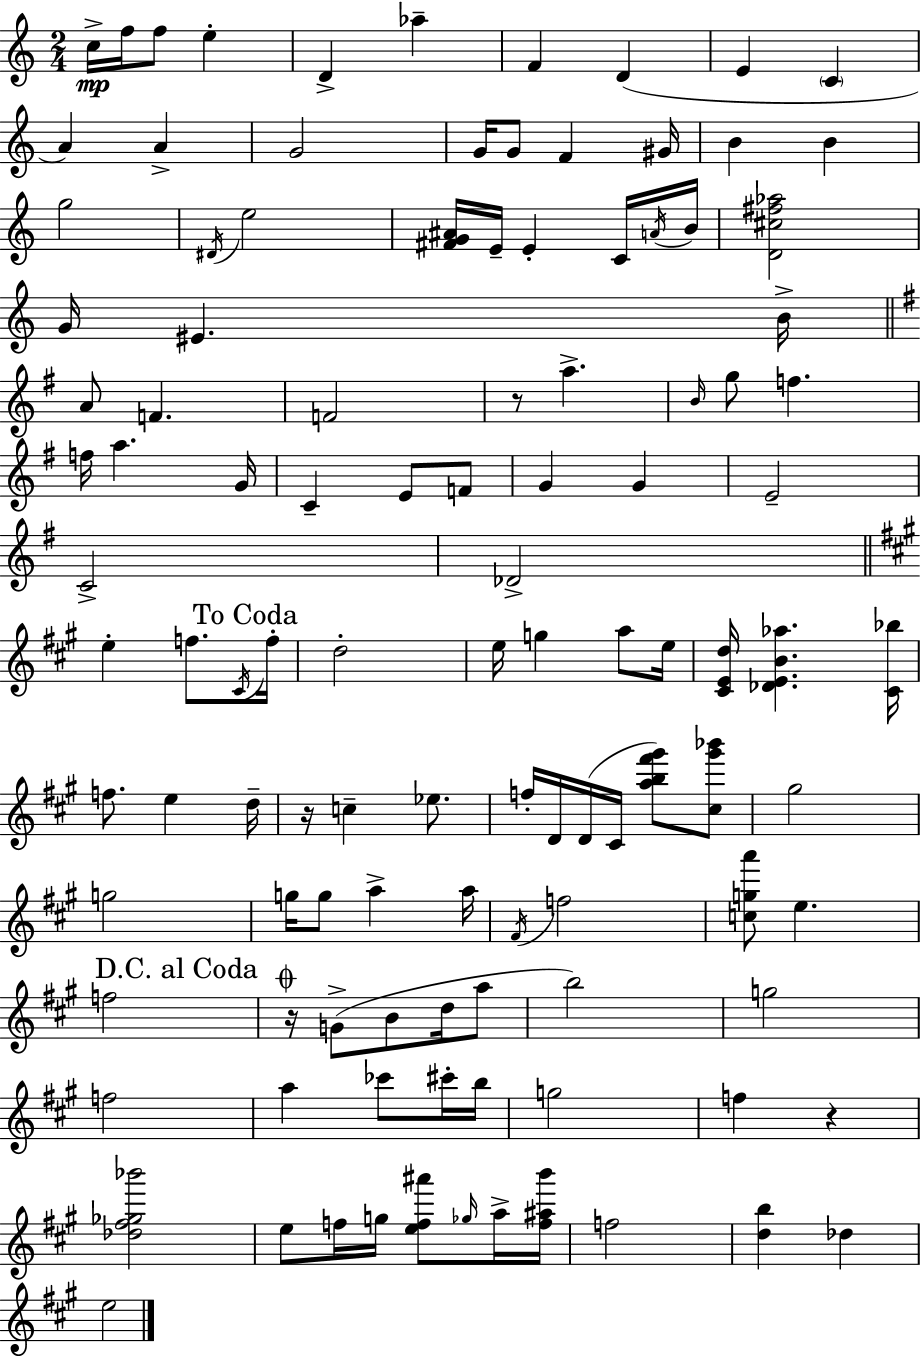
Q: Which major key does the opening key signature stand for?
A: C major